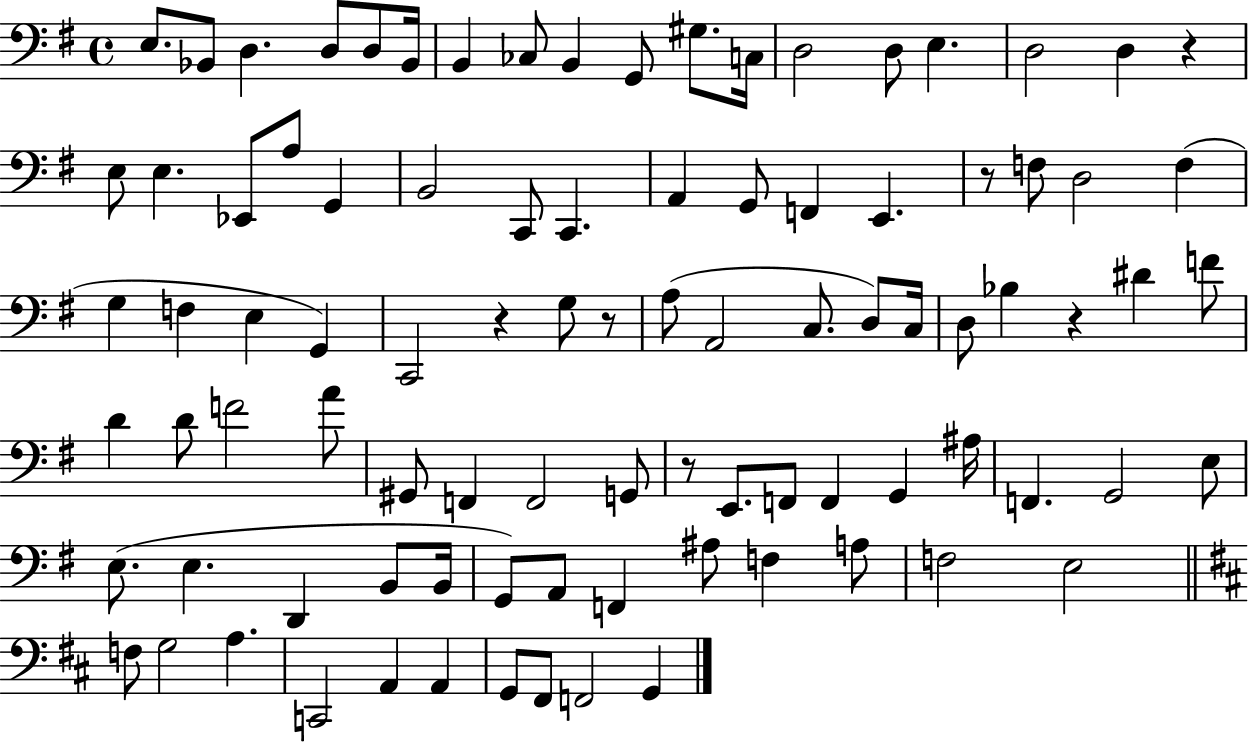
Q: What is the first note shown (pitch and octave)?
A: E3